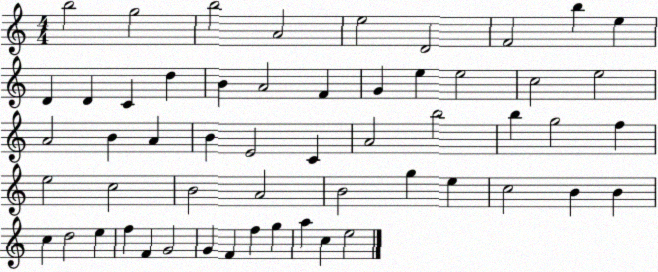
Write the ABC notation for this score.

X:1
T:
M:4/4
L:1/8
K:C
b4 g4 | b4 A4 | e4 D4 | F4 b2 e2 |
D2 D2 C2 d2 | B2 A4 F2 | G2 e2 e4 | c4 e4 |
A4 B2 A2 | B2 E4 C2 | A4 b4 | b2 g4 f2 |
e4 c4 | B4 A4 | B4 g2 e2 | c4 B2 B2 |
c2 d4 e2 | f2 F2 G4 | G2 F2 f2 g2 | a2 c2 e4 |]